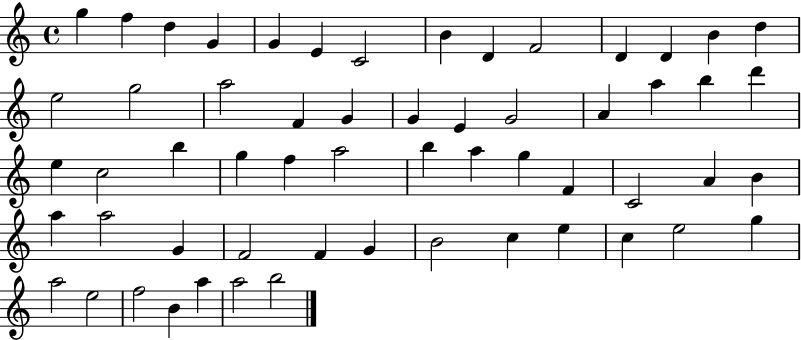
{
  \clef treble
  \time 4/4
  \defaultTimeSignature
  \key c \major
  g''4 f''4 d''4 g'4 | g'4 e'4 c'2 | b'4 d'4 f'2 | d'4 d'4 b'4 d''4 | \break e''2 g''2 | a''2 f'4 g'4 | g'4 e'4 g'2 | a'4 a''4 b''4 d'''4 | \break e''4 c''2 b''4 | g''4 f''4 a''2 | b''4 a''4 g''4 f'4 | c'2 a'4 b'4 | \break a''4 a''2 g'4 | f'2 f'4 g'4 | b'2 c''4 e''4 | c''4 e''2 g''4 | \break a''2 e''2 | f''2 b'4 a''4 | a''2 b''2 | \bar "|."
}